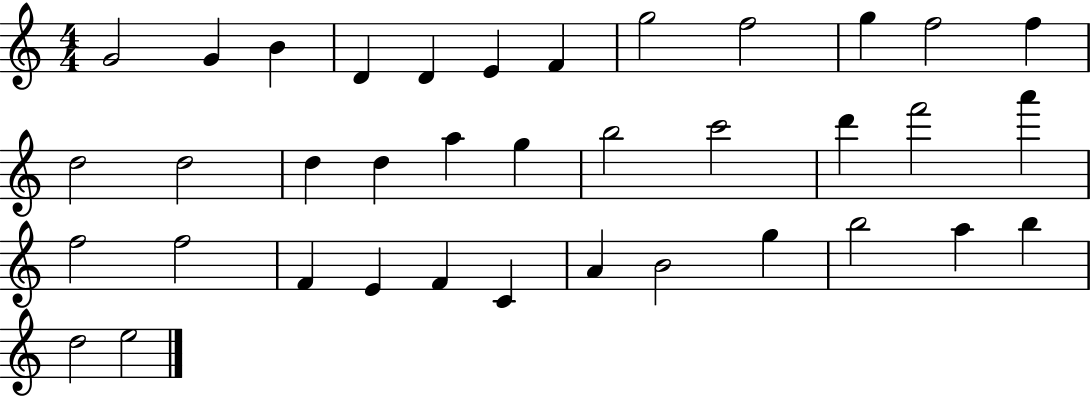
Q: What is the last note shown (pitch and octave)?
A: E5